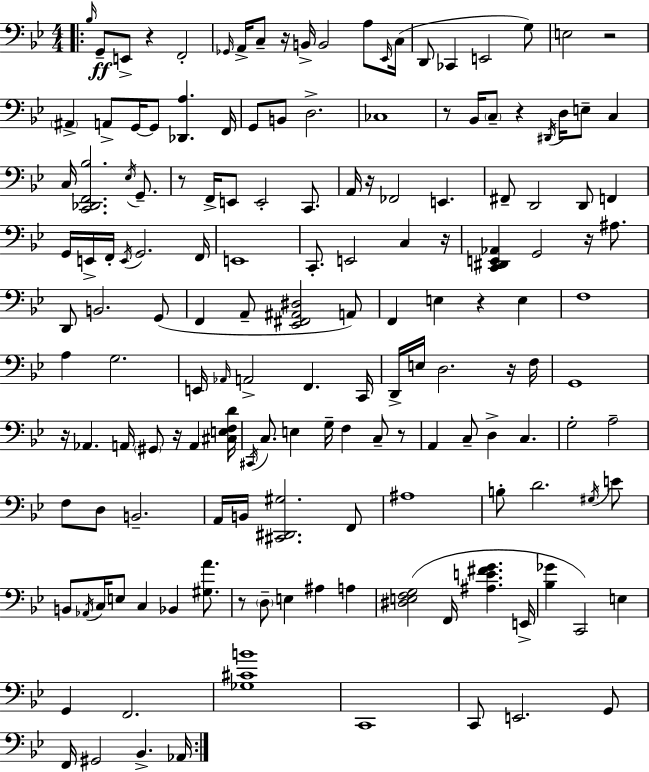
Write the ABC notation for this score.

X:1
T:
M:4/4
L:1/8
K:Bb clef=bass
|: {B,/2} !ff!!tenuto!G,, !accent!=E,, z2 .F,,4 | {_G,,/2} !accent!A,,/2 !tenuto!C, z/2 !accent!=B,,/2 =B,,4 A, {E,,/2} (C,/2 | D,, _C,,2 =E,,4 G,) | =E,4 z4 |
!accent!^A,,2 !accent!=A,, G,,/2- G,, [_D,,=A,]3 F,,/2 | G,, =B,, !accent!D,6 | _C,8 | z B,,/2 !tenuto!C, z2 {/^D,,/2} =D,/2 !tenuto!=E, C,2 |
C,/2 [C,,_D,,F,,B,]6 {/E,/2} !tenuto!G,,3/2 | z !accent!F,,/2 =E,, .=E,,4 C,,3/2 | A,,/2 z/2 _F,,4 =E,,3 | !tenuto!^F,, D,,4 D,, =F,,2 |
G,,/2 !accent!=E,,/2 .F,,/2 {/=E,,/2} G,,6 F,,/2 | =E,,8 | .C,,3/2 =E,,4 C,2 z/2 | [C,,^D,,=E,,_A,,]2 G,,4 z/2 ^A,3/2 |
D,, =B,,6 (G,, | F,,2 !tenuto!A,, [E,,^F,,^A,,^D,]4 =A,,) | F,,2 =E,2 z2 =E,2 | F,8 |
A,2 G,6 | =E,,/2 {_A,,/2} !accent!=A,,4 F,,3 C,,/2 | !accent!D,,/2 =E,/2 D,6 z/2 F,/2 | G,,8 |
z/2 _A,,3 =A,,/2 ^G,, z/2 =A,,2 [^C,=E,F,D]/2 | {/^C,,/2} =C,3/2 =E,2 !tenuto!G,/2 F,2 !tenuto!=C, z | A,,2 !tenuto!C, !accent!D,2 C,3 | .G,4 !tenuto!A,4 |
F, D, !tenuto!=B,,6 | A,,/2 =B,,/2 [^C,,^D,,^G,]6 F,, | ^A,8 | .=B, D6 {/^G,/2} =E |
=B,, {/_A,,/2} C,/2 =E, C,2 _B,,2 [^G,=A]3/2 | z !tenuto!D, =E,2 ^A,2 =A,2 | ([^D,=E,F,G,]4 F,,/2 [^A,=E^FG]3 !accent!=E,,/2 | [B,_G]2 C,,4) =E,2 |
G,,2 F,,6 | [_G,^C=B]8 | C,,8 | C,, =E,,6 G,, |
F,,/2 ^G,,4 !accent!B,,3 _A,,/2 :|